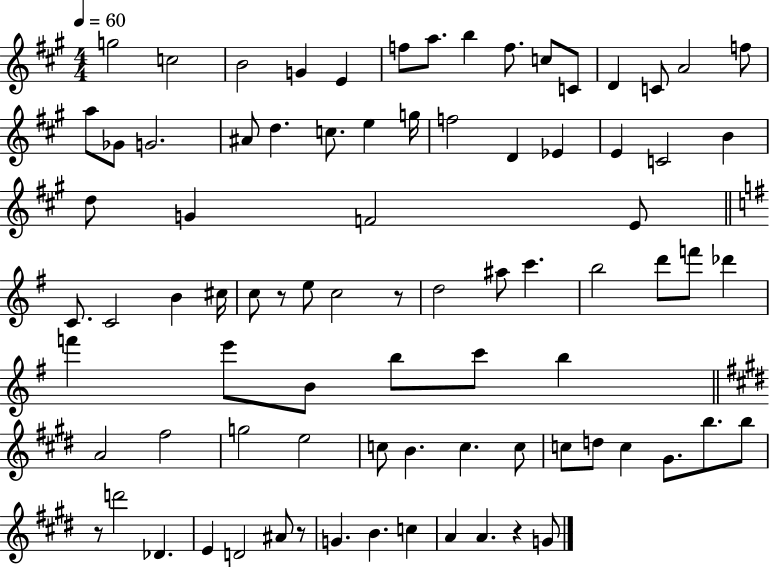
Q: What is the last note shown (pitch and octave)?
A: G4